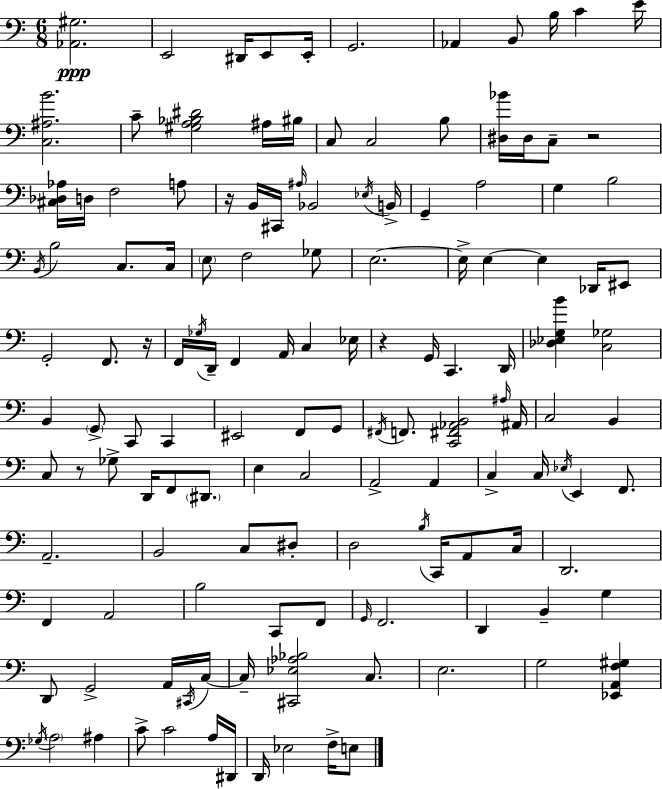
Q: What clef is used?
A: bass